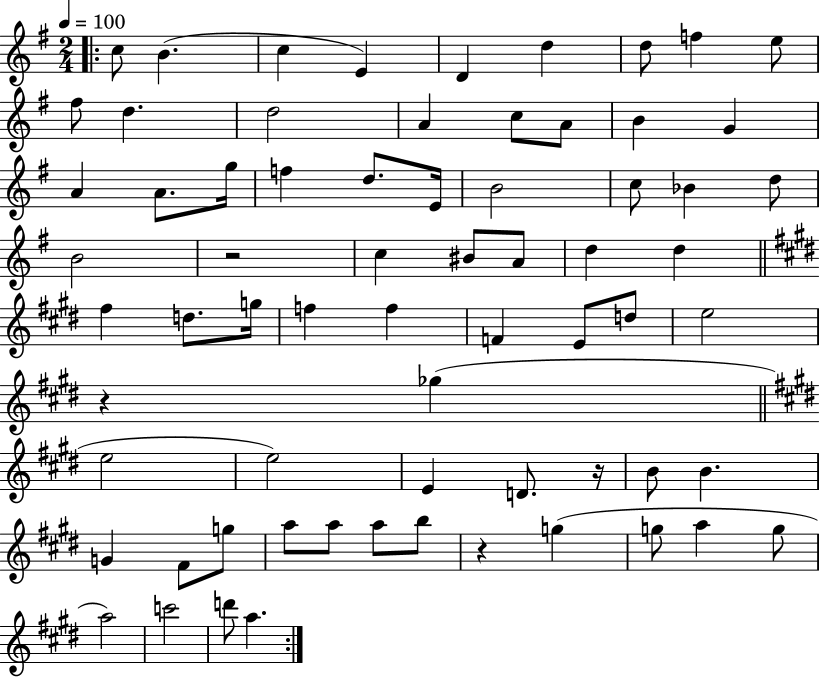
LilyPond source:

{
  \clef treble
  \numericTimeSignature
  \time 2/4
  \key g \major
  \tempo 4 = 100
  \repeat volta 2 { \bar ".|:" c''8 b'4.( | c''4 e'4) | d'4 d''4 | d''8 f''4 e''8 | \break fis''8 d''4. | d''2 | a'4 c''8 a'8 | b'4 g'4 | \break a'4 a'8. g''16 | f''4 d''8. e'16 | b'2 | c''8 bes'4 d''8 | \break b'2 | r2 | c''4 bis'8 a'8 | d''4 d''4 | \break \bar "||" \break \key e \major fis''4 d''8. g''16 | f''4 f''4 | f'4 e'8 d''8 | e''2 | \break r4 ges''4( | \bar "||" \break \key e \major e''2 | e''2) | e'4 d'8. r16 | b'8 b'4. | \break g'4 fis'8 g''8 | a''8 a''8 a''8 b''8 | r4 g''4( | g''8 a''4 g''8 | \break a''2) | c'''2 | d'''8 a''4. | }
}